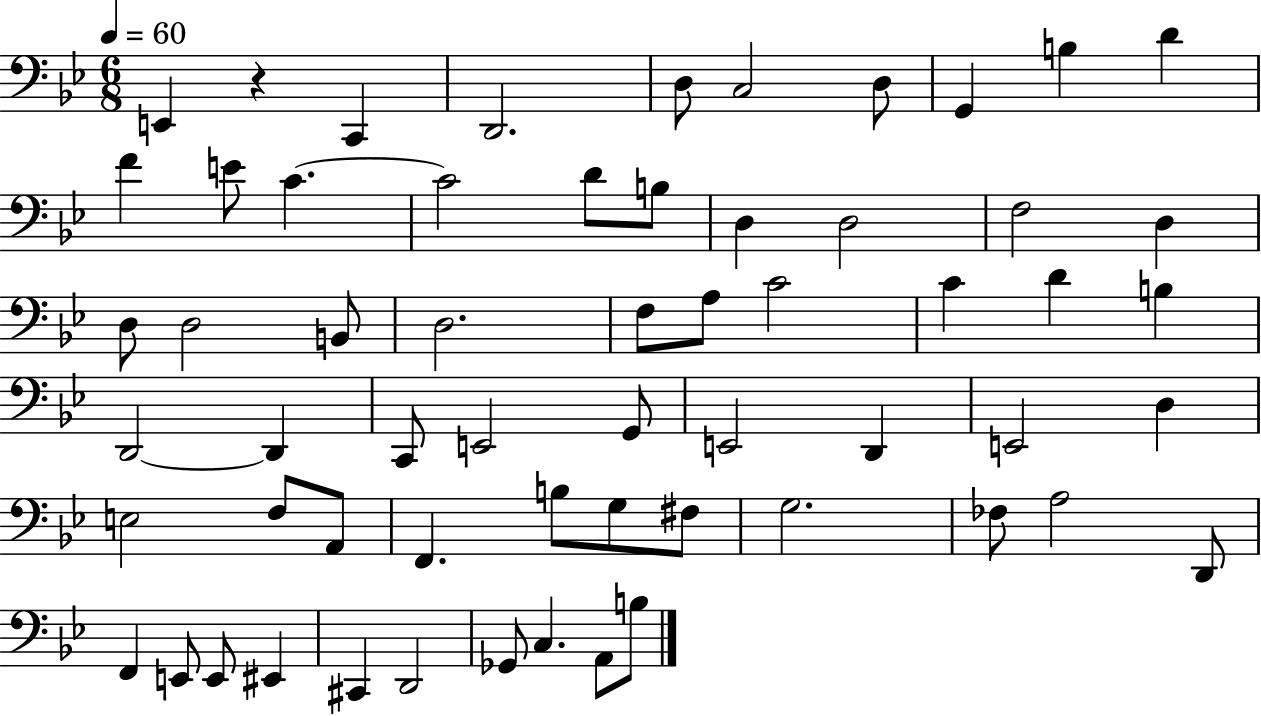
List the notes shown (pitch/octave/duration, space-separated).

E2/q R/q C2/q D2/h. D3/e C3/h D3/e G2/q B3/q D4/q F4/q E4/e C4/q. C4/h D4/e B3/e D3/q D3/h F3/h D3/q D3/e D3/h B2/e D3/h. F3/e A3/e C4/h C4/q D4/q B3/q D2/h D2/q C2/e E2/h G2/e E2/h D2/q E2/h D3/q E3/h F3/e A2/e F2/q. B3/e G3/e F#3/e G3/h. Fb3/e A3/h D2/e F2/q E2/e E2/e E#2/q C#2/q D2/h Gb2/e C3/q. A2/e B3/e